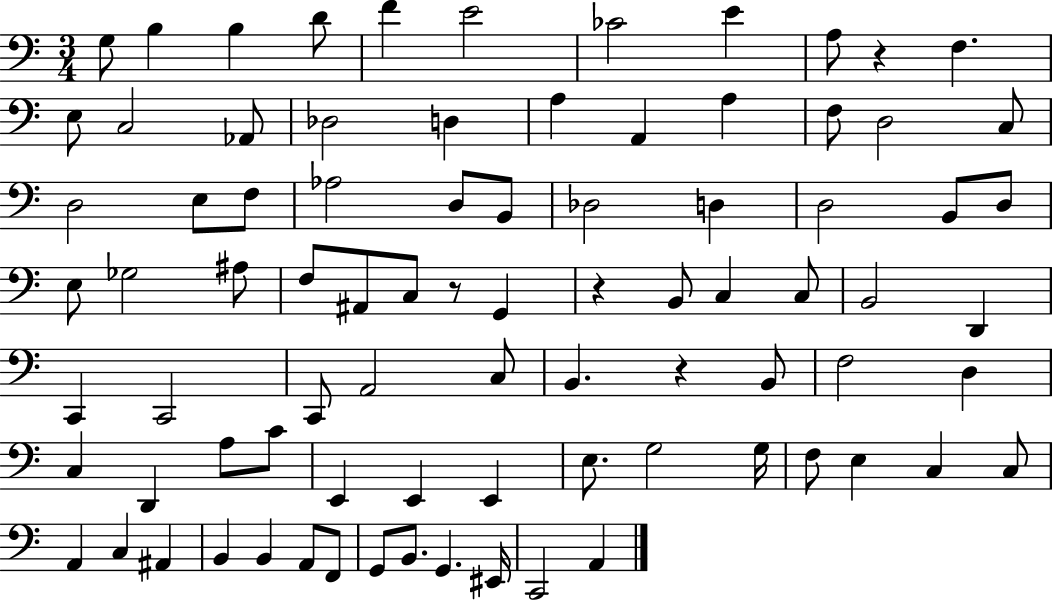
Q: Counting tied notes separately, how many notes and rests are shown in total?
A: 84